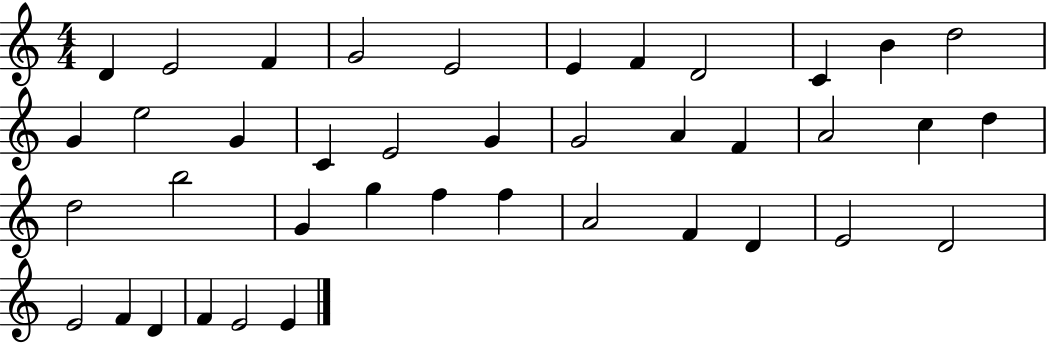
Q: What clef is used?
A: treble